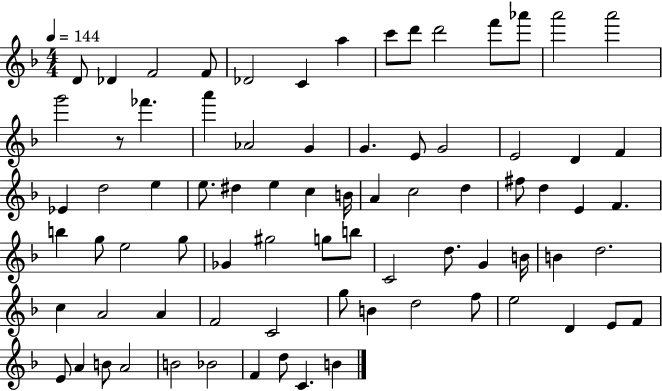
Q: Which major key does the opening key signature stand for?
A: F major